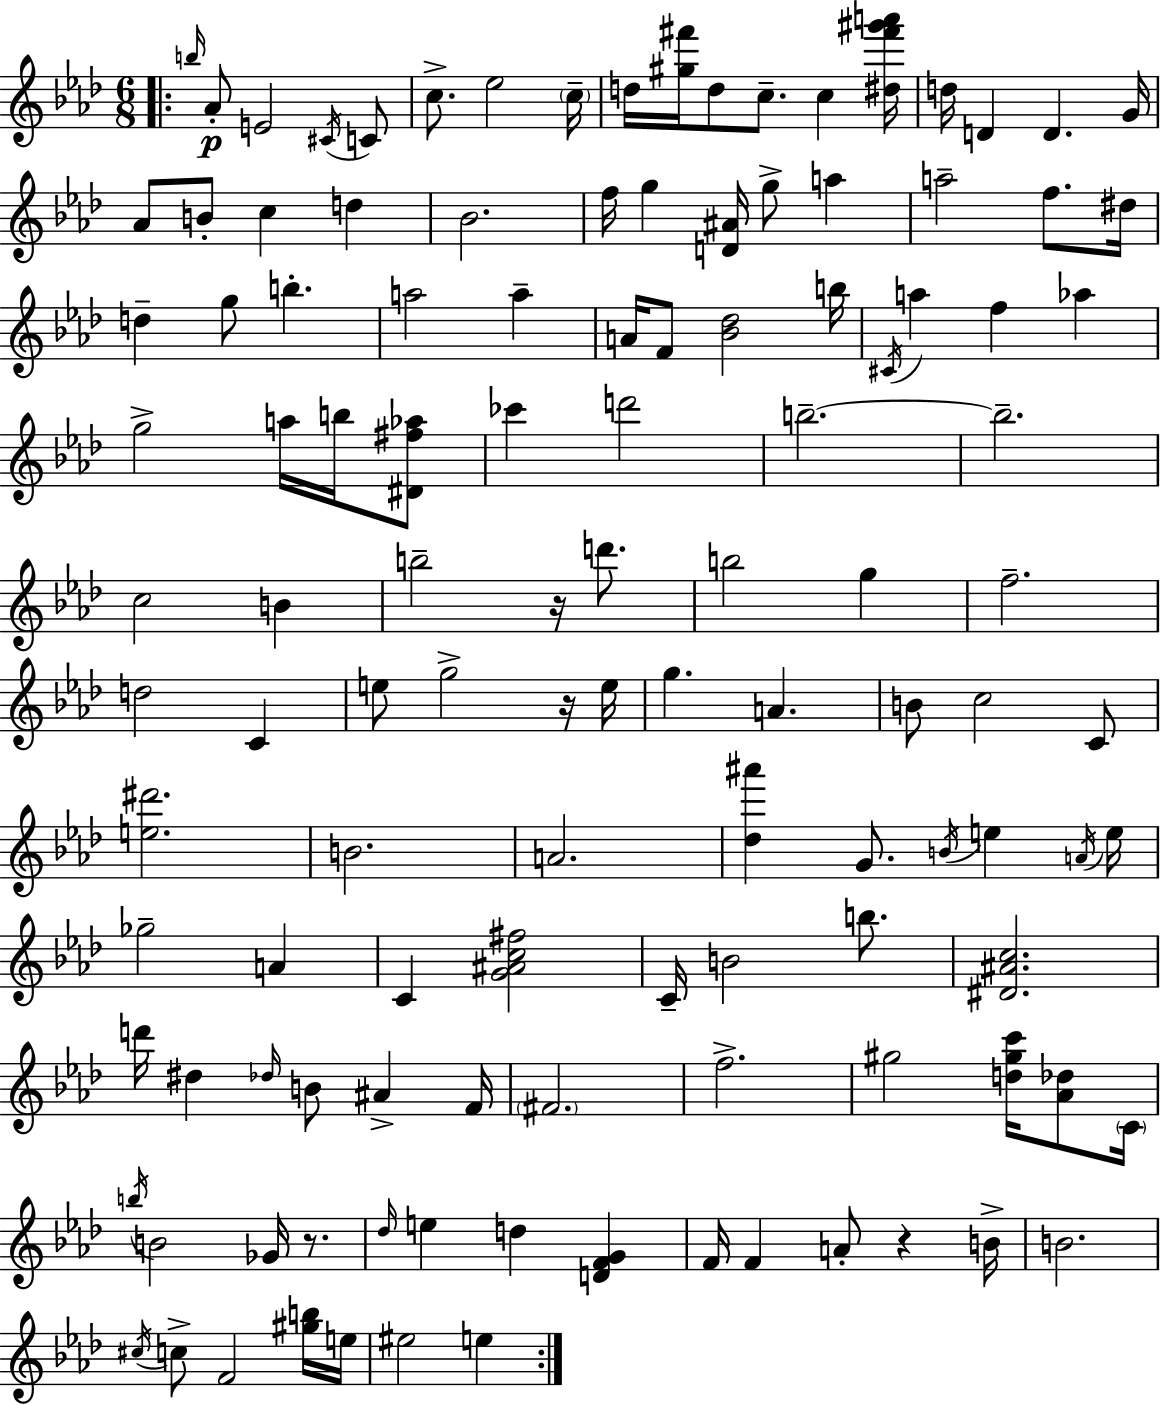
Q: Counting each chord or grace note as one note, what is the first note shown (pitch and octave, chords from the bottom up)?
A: B5